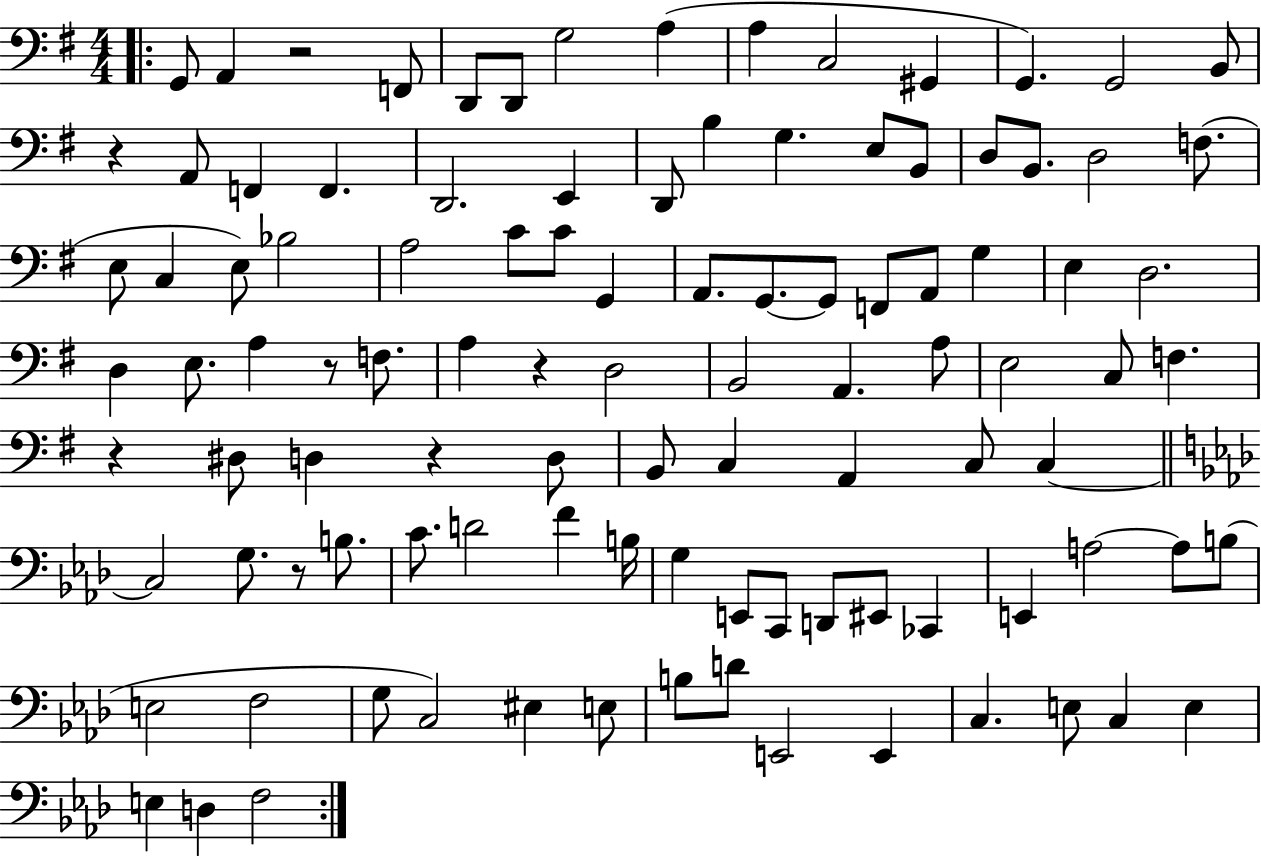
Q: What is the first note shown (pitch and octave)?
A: G2